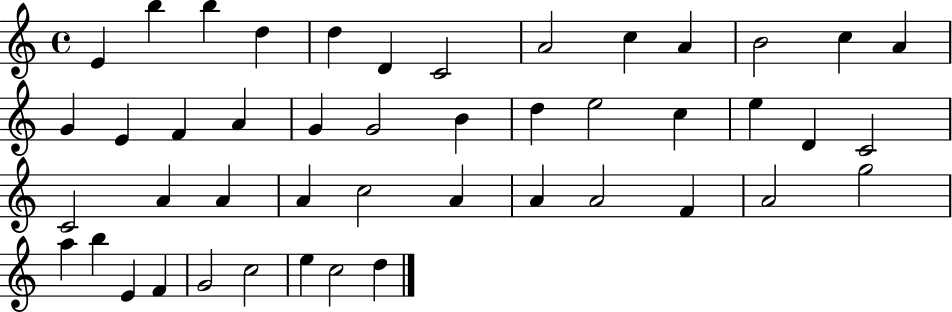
{
  \clef treble
  \time 4/4
  \defaultTimeSignature
  \key c \major
  e'4 b''4 b''4 d''4 | d''4 d'4 c'2 | a'2 c''4 a'4 | b'2 c''4 a'4 | \break g'4 e'4 f'4 a'4 | g'4 g'2 b'4 | d''4 e''2 c''4 | e''4 d'4 c'2 | \break c'2 a'4 a'4 | a'4 c''2 a'4 | a'4 a'2 f'4 | a'2 g''2 | \break a''4 b''4 e'4 f'4 | g'2 c''2 | e''4 c''2 d''4 | \bar "|."
}